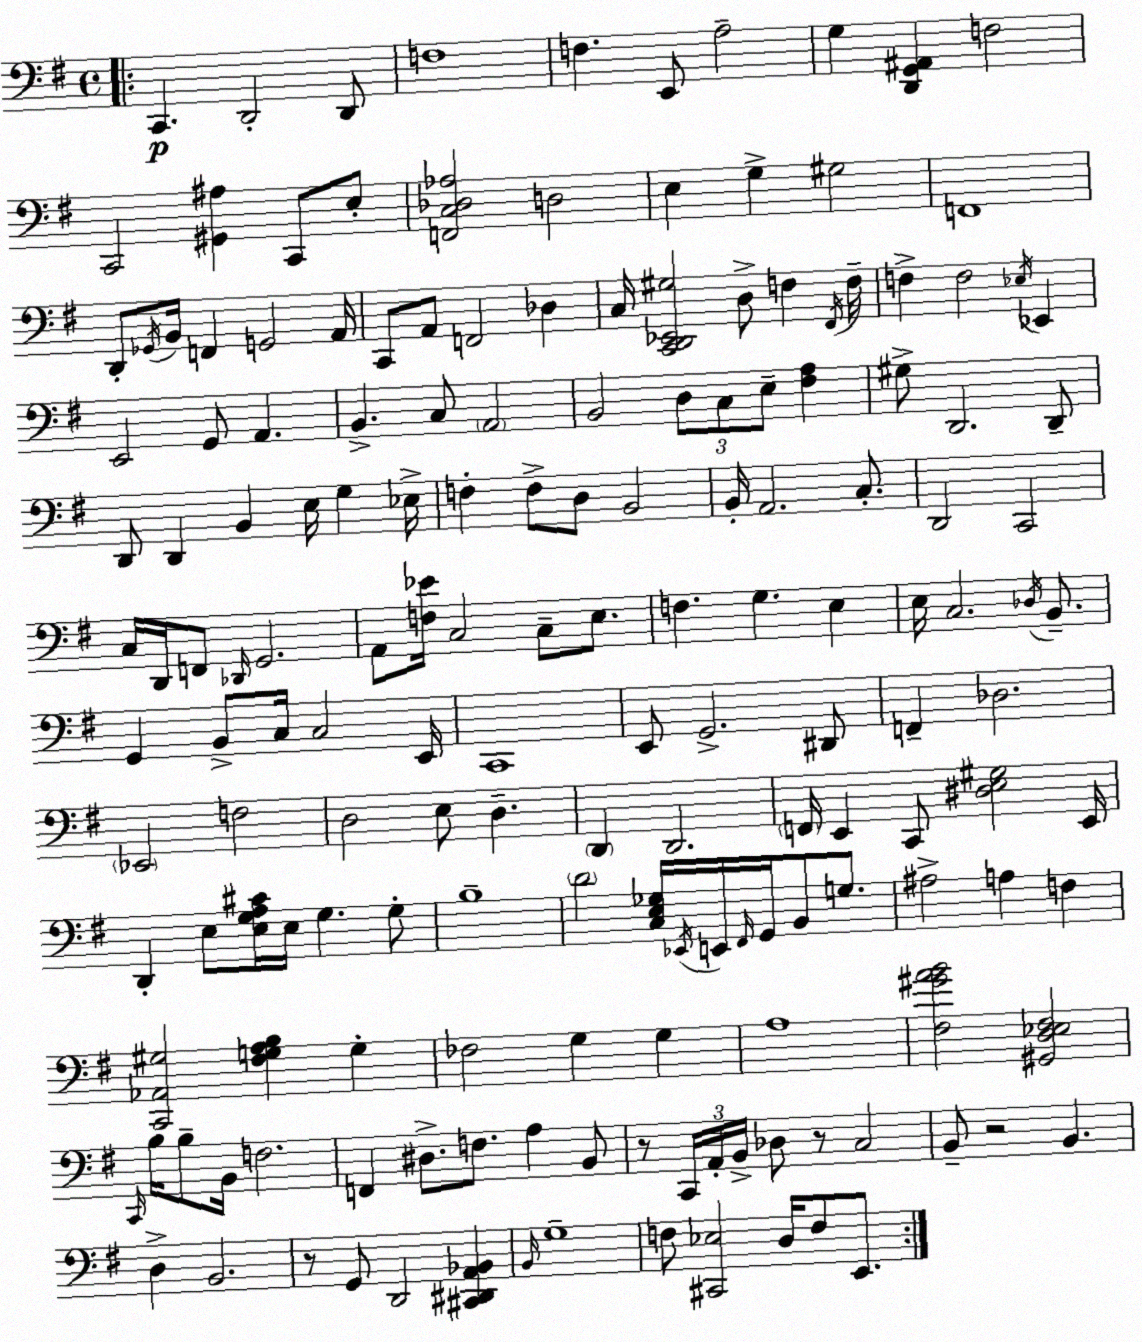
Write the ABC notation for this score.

X:1
T:
M:C
L:1/8
K:G clef=bass
|: !p!C,,3 .D,,4 D,, | =F,8 | =F,3 E,, !tenuto!A,4 | G,2 [D,,G,,^A,,]2 =F,4 |
C,,4 [^G,,^A,]2 C,, .E, | [=F,,C,_D,_A,]4 =D,4 | E,2 !accent!G,2 ^G,4 | =F,,8 |
.D,, {/_G,,/2} B,,/2 =F,,2 =G,,4 A,,/2 | C,, A,, =F,,4 _D,2 | C,/2 [C,,D,,_E,,^G,]4 !accent!D, =F,2 {/^F,,/2} !tenuto!=F,/2 | !accent!=F,2 =F,4 {/_E,/2} _E,,2 |
E,,4 G,, A,,3 | !accent!B,,3 C, A,,4 | B,,4 (3D, C, !tenuto!E, [F,A,]2 | !accent!^G, D,,6 !tenuto!D,, |
D,, D,,2 B,,2 E,/2 G,2 !accent!_E,/2 | .=F,2 !accent!=F, D, B,,4 | .B,,/2 A,,6 .C,3/2 | D,,4 C,,4 |
C,/2 D,,/2 =F,, {_D,,/2} G,,6 | A,, [=F,_E]/2 C,4 !tenuto!C, =E,3/2 | =F,3 G,3 E,2 | E,/2 C,6 {/_D,/2} !tenuto!B,,3/2 |
G,,2 !accent!B,, C,/2 C,4 E,,/2 | C,,8 | E,, !accent!G,,6 ^D,, | !tenuto!=F,,2 _D,6 |
_E,,4 =F,4 | D,4 E, !tenuto!D,3 | D,,2 D,,6 | =F,,/2 E,,2 C,, [^D,E,^G,]4 E,,/2 |
.D,,2 E, [E,G,A,^C]/2 E,/2 G,3 .G, | !tenuto!B,8 | D4 [C,E,_G,]/2 {/_E,,/2} =E,,/2 {F,,/2} =G,,/2 B,, =G,3/2 | !accent!^A,4 =A,2 =F,2 |
[C,,_A,,^G,]4 [F,=G,=A,B,]2 .=G,2 | _F,4 G,2 G,2 | A,8 | [F,^GAB]4 [^G,,D,_E,F,]4 |
{C,,/2} B,/2 !tenuto!B, B,,/2 =F,6 | =F,,2 !accent!^D,3/2 =F,3/2 A,2 B,, | z (3C,,/2 .A,,/2 !accent!B,,/2 _D, z C,4 | !tenuto!B,, z4 B,,3 |
!accent!D,2 B,,6 | z G,, D,,4 [^C,,^D,,A,,_B,,]2 | {B,,/2} !tenuto!G,8 | =F, [^C,,_E,]4 D,/2 =F, =E,,3/2 :|